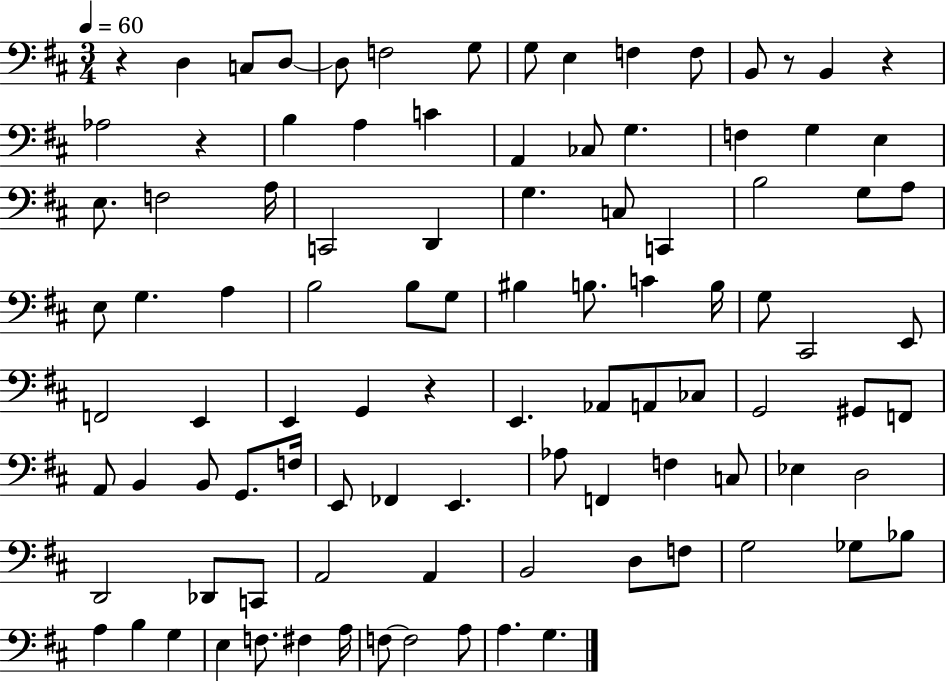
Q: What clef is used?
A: bass